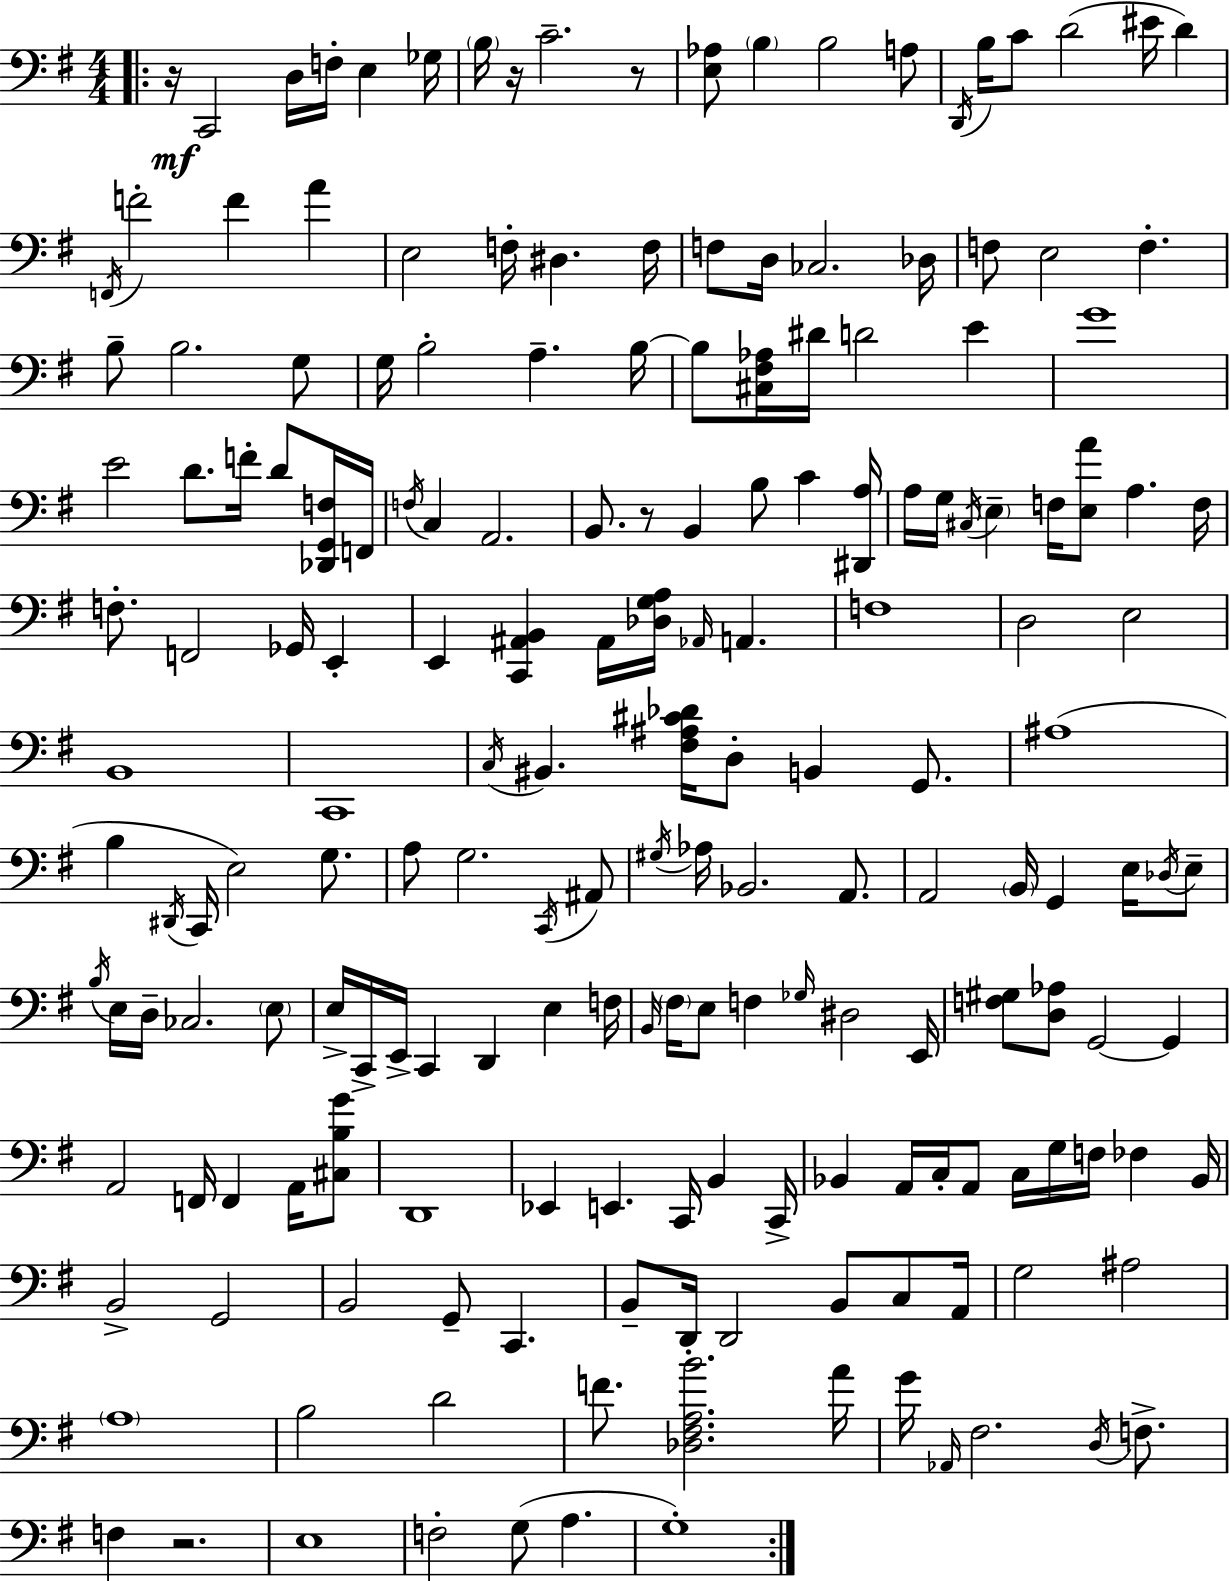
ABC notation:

X:1
T:
M:4/4
L:1/8
K:G clef=bass
|: !mf!z/2 C,,4 D,/2 .=F,/2 E,2 _G,/2 | B,/2 z/2 !tenuto!C6 z | [E,_A,] B,2 B,4 =A, | {/D,,/2} B,/2 C (D4 ^E/2 D2) |
{/=F,,/2} .=F4 =F2 A2 | E,4 .=F,/2 ^D,3 =F,/2 | =F, D,/2 _C,6 _D,/2 | =F, E,4 .=F,3 |
!tenuto!B, B,6 G, | G,/2 .B,4 !tenuto!A,3 B,/2- | B, [^C,F,_A,]/2 ^D/2 =D4 E2 | G8 |
E4 D3/2 .=F/2 D [_D,,G,,=F,]/2 =F,,/2 | {/=F,/2} C,2 A,,6 | B,,3/2 z B,,2 B, C2 [^D,,A,]/2 | A,/2 G,/2 {/^C,/2} !tenuto!E,2 =F,/2 [E,A] A,3 =F,/2 |
.=F,3/2 =F,,4 _G,,/2 .E,,2 | E,,2 [C,,^A,,B,,]2 ^A,,/2 [_D,G,=A,]/2 {_A,,/2} =A,,3 | =F,8 | D,4 E,4 |
B,,8 | C,,8 | {/C,/2} ^B,,3 [F,^A,^C_D]/2 .=D, =B,,2 G,,3/2 | (^A,8 |
B,2 {/^D,,/2} C,,/2 E,4) G,3/2 | A, G,6 {/C,,/2} ^A,, | {/^G,/2} _A,/2 _B,,6 =A,,3/2 | A,,4 B,,/2 G,,2 E,/2 {/_D,/2} !tenuto!E, |
{/B,/2} E,/2 !tenuto!D,/2 _C,6 E, | !accent!E,/2 !accent!C,,/2 !accent!E,,/2 C,,2 D,,2 E,2 =F,/2 | {B,,/2} F,/2 E, =F,2 {_G,/2} ^D,4 E,,/2 | [=F,^G,] [D,_A,] =G,,4- =G,,2 |
A,,4 =F,,/2 =F,,2 A,,/2 [^C,B,G] | D,,8 | _E,,2 =E,,3 C,,/2 B,,2 !accent!C,,/2 | _B,,2 A,,/2 .C,/2 A,, C,/2 G,/2 =F,/2 _F,2 _B,,/2 |
!accent!B,,4 G,,4 | B,,4 !tenuto!G,, C,,3 | !tenuto!B,, .D,,/2 D,,4 B,, C, A,,/2 | G,4 ^A,4 |
A,8 | B,4 D4 | =F3/2 [_D,^F,A,B]6 A/2 | G/2 {_A,,/2} F,6 {/D,/2} !accent!=F,3/2 |
=F,2 z6 | E,8 | .=F,4 (G, A,3 | .G,8) :|